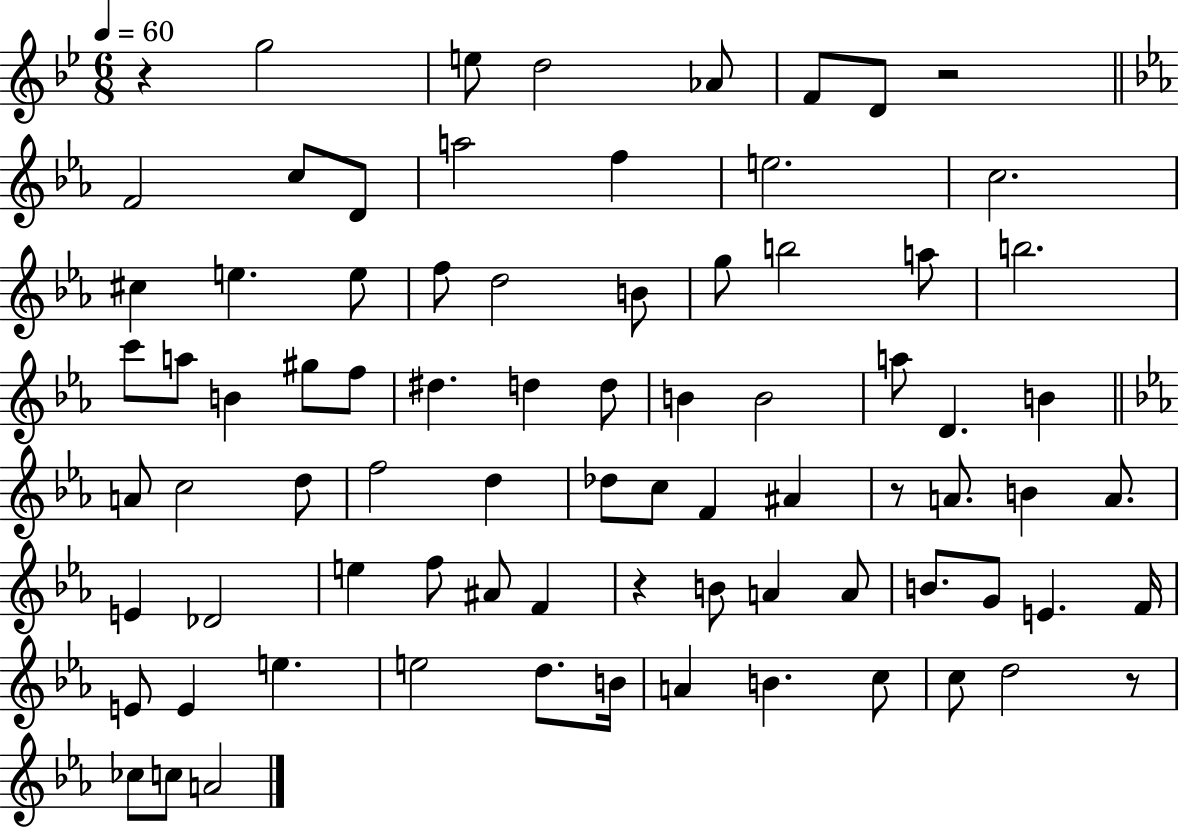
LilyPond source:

{
  \clef treble
  \numericTimeSignature
  \time 6/8
  \key bes \major
  \tempo 4 = 60
  r4 g''2 | e''8 d''2 aes'8 | f'8 d'8 r2 | \bar "||" \break \key ees \major f'2 c''8 d'8 | a''2 f''4 | e''2. | c''2. | \break cis''4 e''4. e''8 | f''8 d''2 b'8 | g''8 b''2 a''8 | b''2. | \break c'''8 a''8 b'4 gis''8 f''8 | dis''4. d''4 d''8 | b'4 b'2 | a''8 d'4. b'4 | \break \bar "||" \break \key c \minor a'8 c''2 d''8 | f''2 d''4 | des''8 c''8 f'4 ais'4 | r8 a'8. b'4 a'8. | \break e'4 des'2 | e''4 f''8 ais'8 f'4 | r4 b'8 a'4 a'8 | b'8. g'8 e'4. f'16 | \break e'8 e'4 e''4. | e''2 d''8. b'16 | a'4 b'4. c''8 | c''8 d''2 r8 | \break ces''8 c''8 a'2 | \bar "|."
}